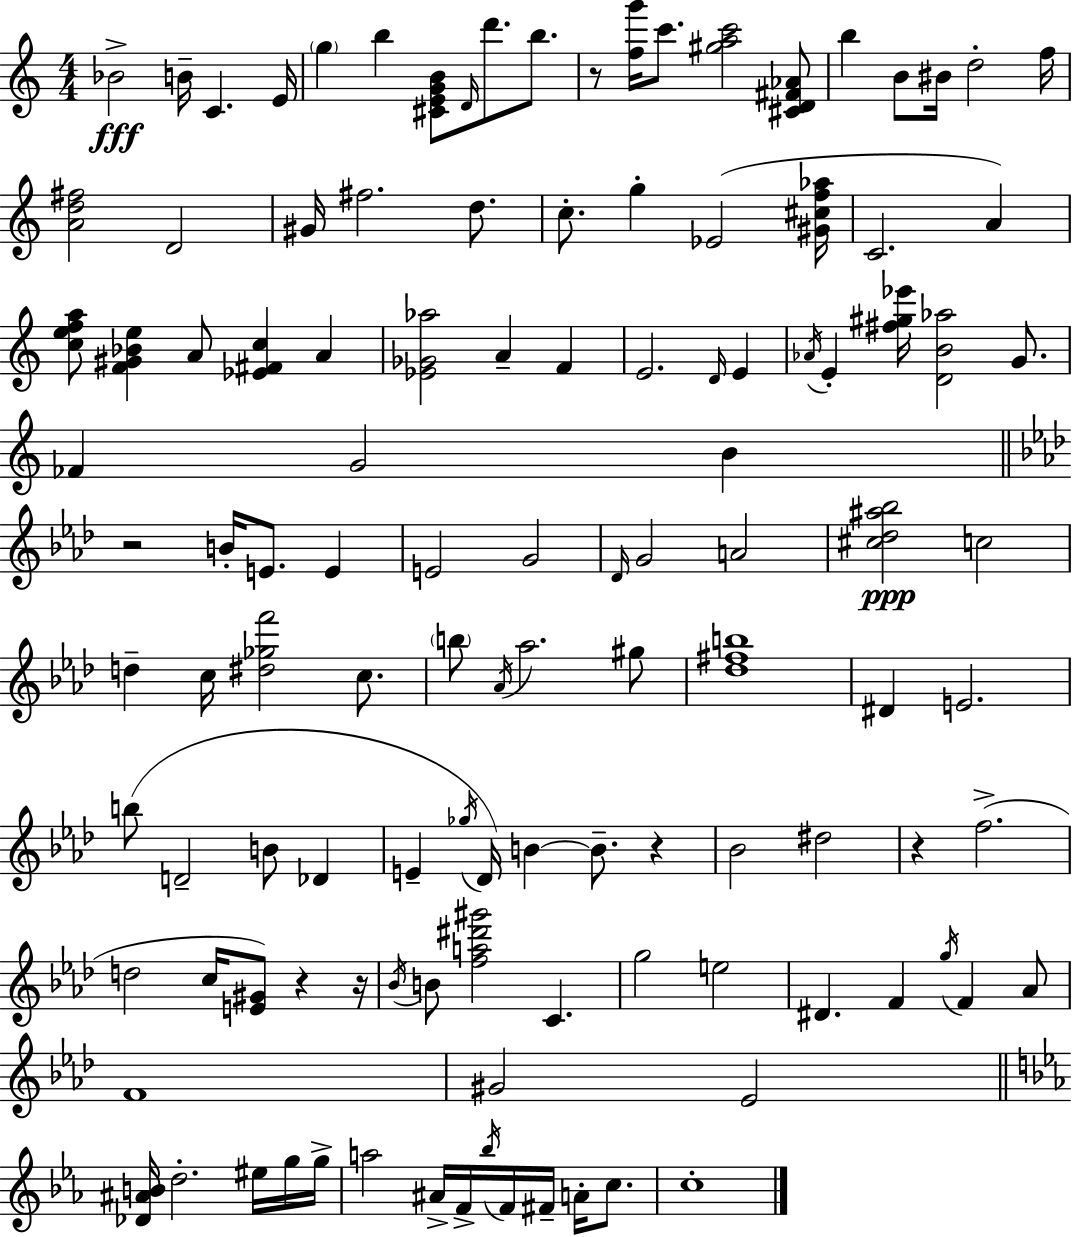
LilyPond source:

{
  \clef treble
  \numericTimeSignature
  \time 4/4
  \key a \minor
  bes'2->\fff b'16-- c'4. e'16 | \parenthesize g''4 b''4 <cis' e' g' b'>8 \grace { d'16 } d'''8. b''8. | r8 <f'' g'''>16 c'''8. <gis'' a'' c'''>2 <cis' d' fis' aes'>8 | b''4 b'8 bis'16 d''2-. f''16 | \break <a' d'' fis''>2 d'2 | gis'16 fis''2. d''8. | c''8.-. g''4-. ees'2( <gis' cis'' f'' aes''>16 | c'2. a'4) | \break <c'' e'' f'' a''>8 <f' gis' bes' e''>4 a'8 <ees' fis' c''>4 a'4 | <ees' ges' aes''>2 a'4-- f'4 | e'2. \grace { d'16 } e'4 | \acciaccatura { aes'16 } e'4-. <fis'' gis'' ees'''>16 <d' b' aes''>2 g'8. | \break fes'4 g'2 b'4 | \bar "||" \break \key f \minor r2 b'16-. e'8. e'4 | e'2 g'2 | \grace { des'16 } g'2 a'2 | <cis'' des'' ais'' bes''>2\ppp c''2 | \break d''4-- c''16 <dis'' ges'' f'''>2 c''8. | \parenthesize b''8 \acciaccatura { aes'16 } aes''2. gis''8 | <des'' fis'' b''>1 | dis'4 e'2. | \break b''8( d'2-- b'8 des'4 | e'4-- \acciaccatura { ges''16 }) des'16 b'4~ b'8.-- r4 | bes'2 dis''2 | r4 f''2.->( | \break d''2 c''16 <e' gis'>8) r4 r16 | \acciaccatura { bes'16 } b'8 <f'' a'' dis''' gis'''>2 c'4. | g''2 e''2 | dis'4. f'4 \acciaccatura { g''16 } f'4 aes'8 | \break f'1 | gis'2 ees'2 | \bar "||" \break \key ees \major <des' ais' b'>16 d''2.-. eis''16 g''16 g''16-> | a''2 ais'16-> f'16-> \acciaccatura { bes''16 } f'16 fis'16-- a'16-. c''8. | c''1-. | \bar "|."
}